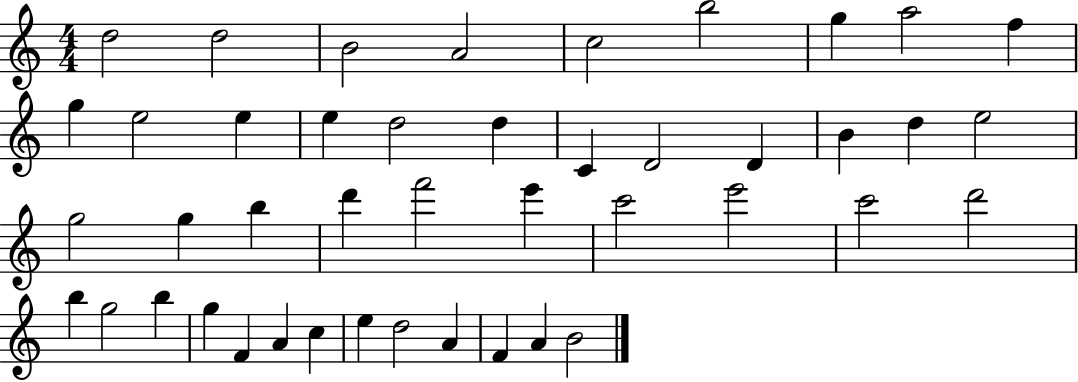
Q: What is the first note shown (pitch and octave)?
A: D5